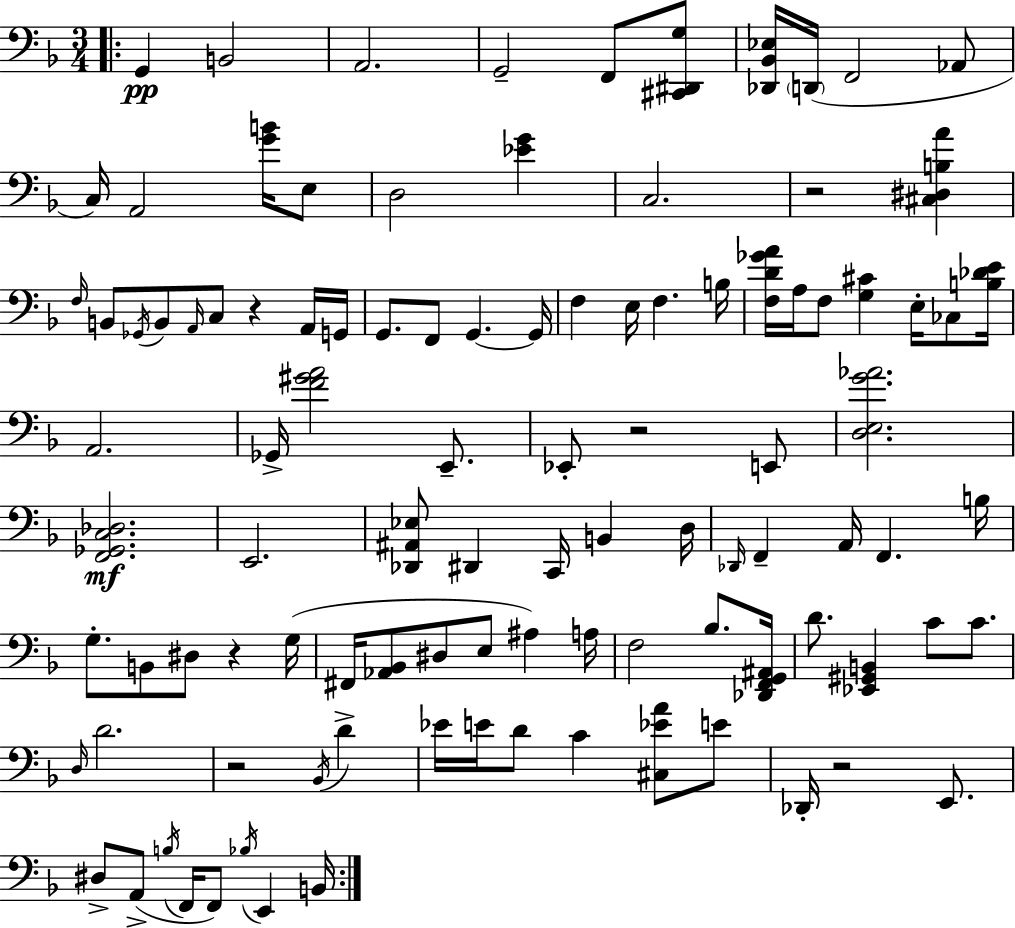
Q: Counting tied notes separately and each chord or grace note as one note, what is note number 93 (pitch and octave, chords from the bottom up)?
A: F2